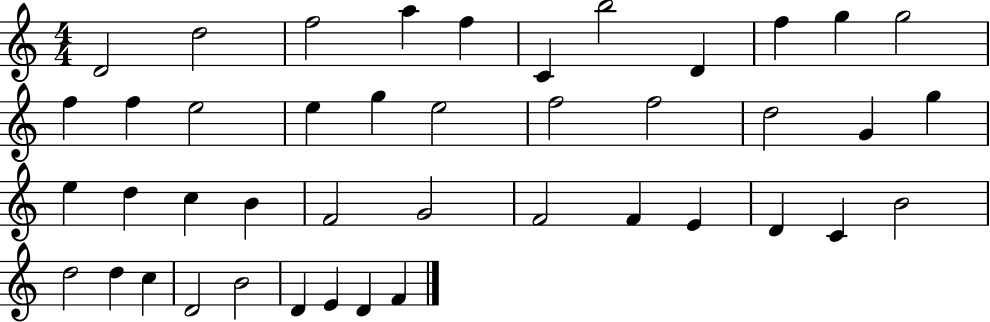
{
  \clef treble
  \numericTimeSignature
  \time 4/4
  \key c \major
  d'2 d''2 | f''2 a''4 f''4 | c'4 b''2 d'4 | f''4 g''4 g''2 | \break f''4 f''4 e''2 | e''4 g''4 e''2 | f''2 f''2 | d''2 g'4 g''4 | \break e''4 d''4 c''4 b'4 | f'2 g'2 | f'2 f'4 e'4 | d'4 c'4 b'2 | \break d''2 d''4 c''4 | d'2 b'2 | d'4 e'4 d'4 f'4 | \bar "|."
}